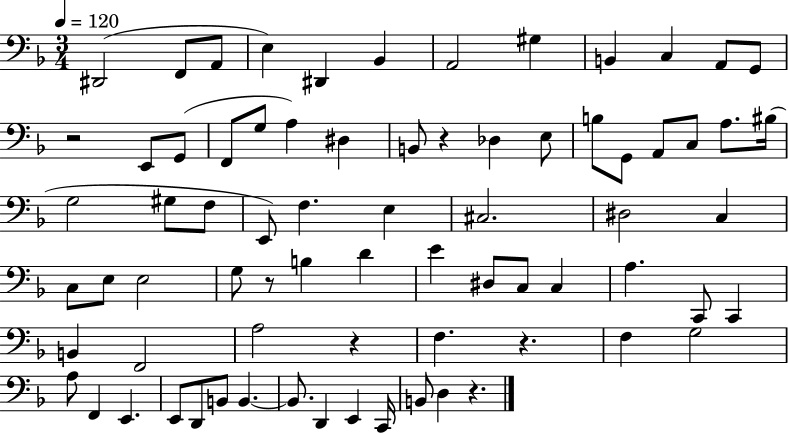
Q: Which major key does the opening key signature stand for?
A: F major